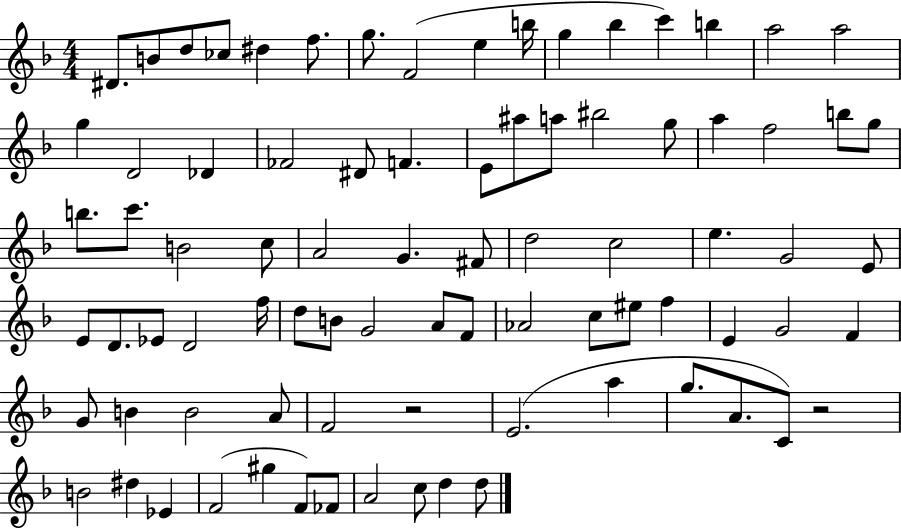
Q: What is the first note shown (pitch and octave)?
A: D#4